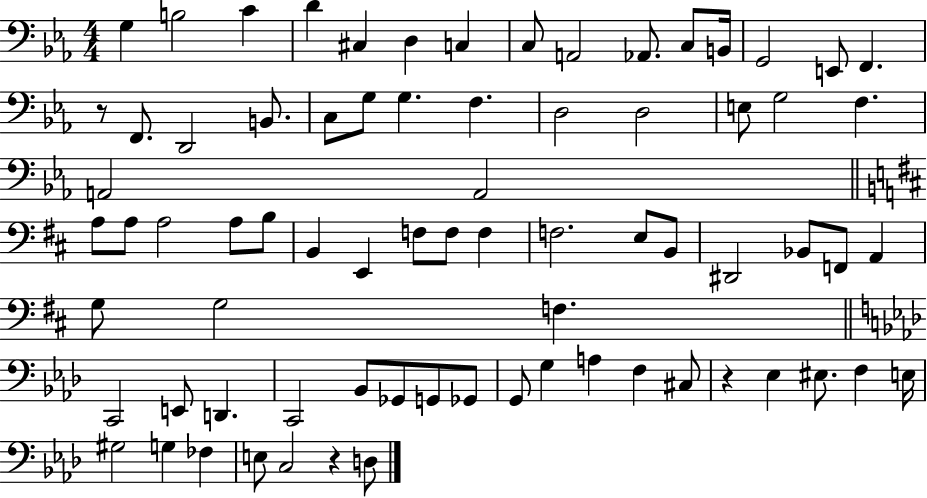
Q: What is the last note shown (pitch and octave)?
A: D3